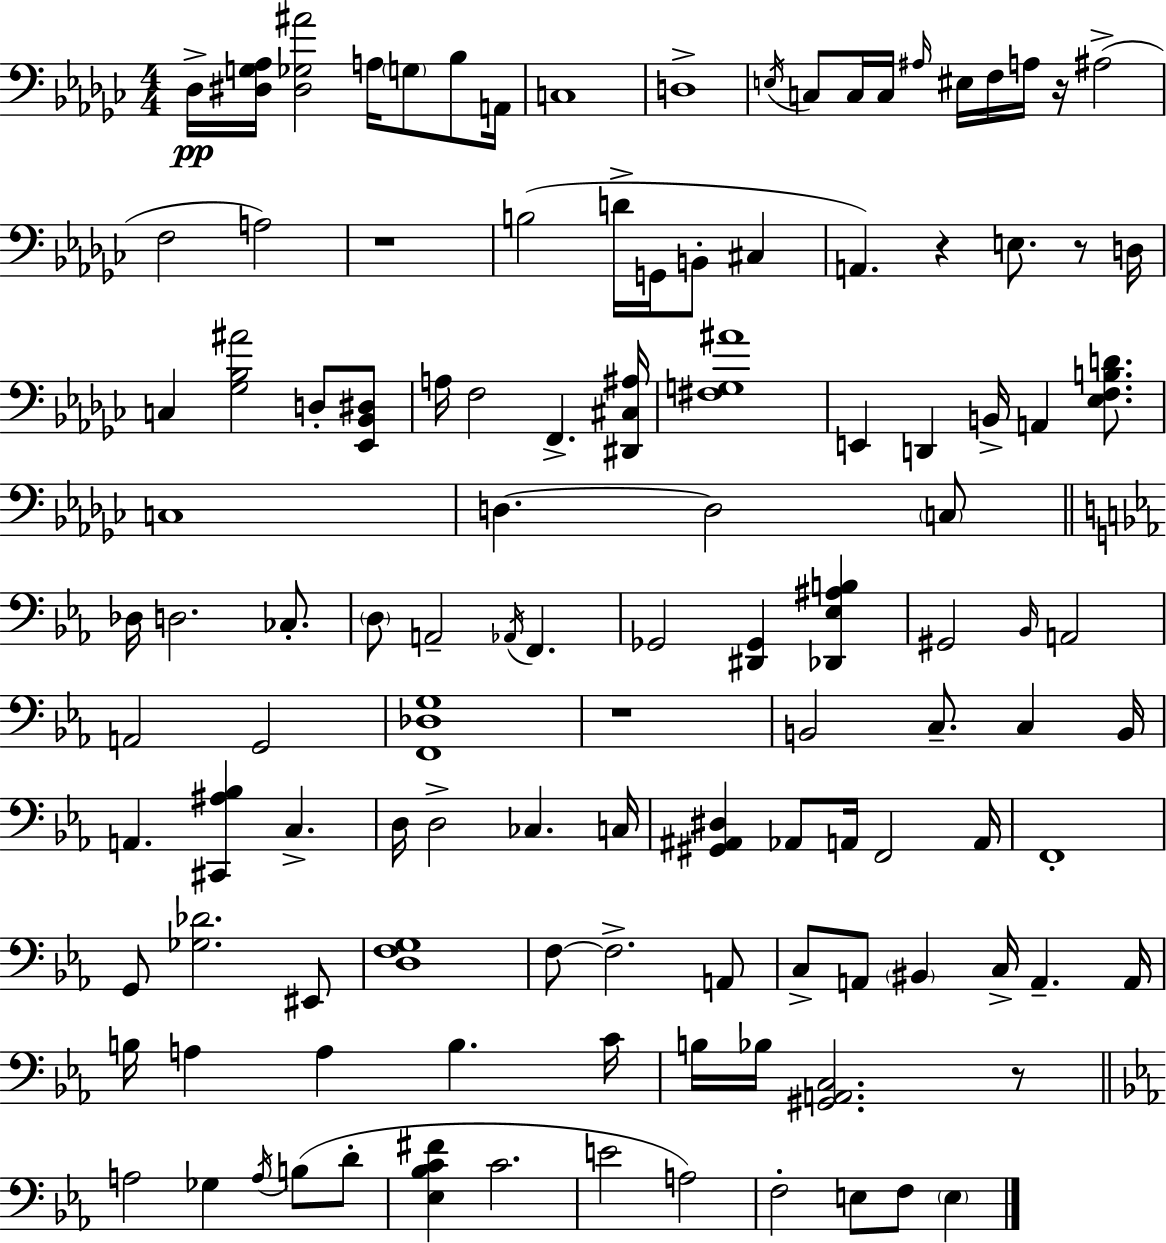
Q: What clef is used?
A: bass